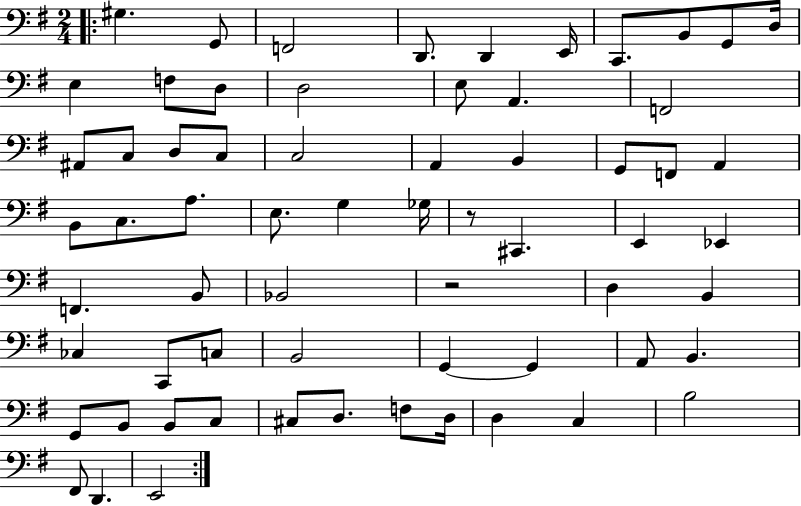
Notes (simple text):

G#3/q. G2/e F2/h D2/e. D2/q E2/s C2/e. B2/e G2/e D3/s E3/q F3/e D3/e D3/h E3/e A2/q. F2/h A#2/e C3/e D3/e C3/e C3/h A2/q B2/q G2/e F2/e A2/q B2/e C3/e. A3/e. E3/e. G3/q Gb3/s R/e C#2/q. E2/q Eb2/q F2/q. B2/e Bb2/h R/h D3/q B2/q Cb3/q C2/e C3/e B2/h G2/q G2/q A2/e B2/q. G2/e B2/e B2/e C3/e C#3/e D3/e. F3/e D3/s D3/q C3/q B3/h F#2/e D2/q. E2/h